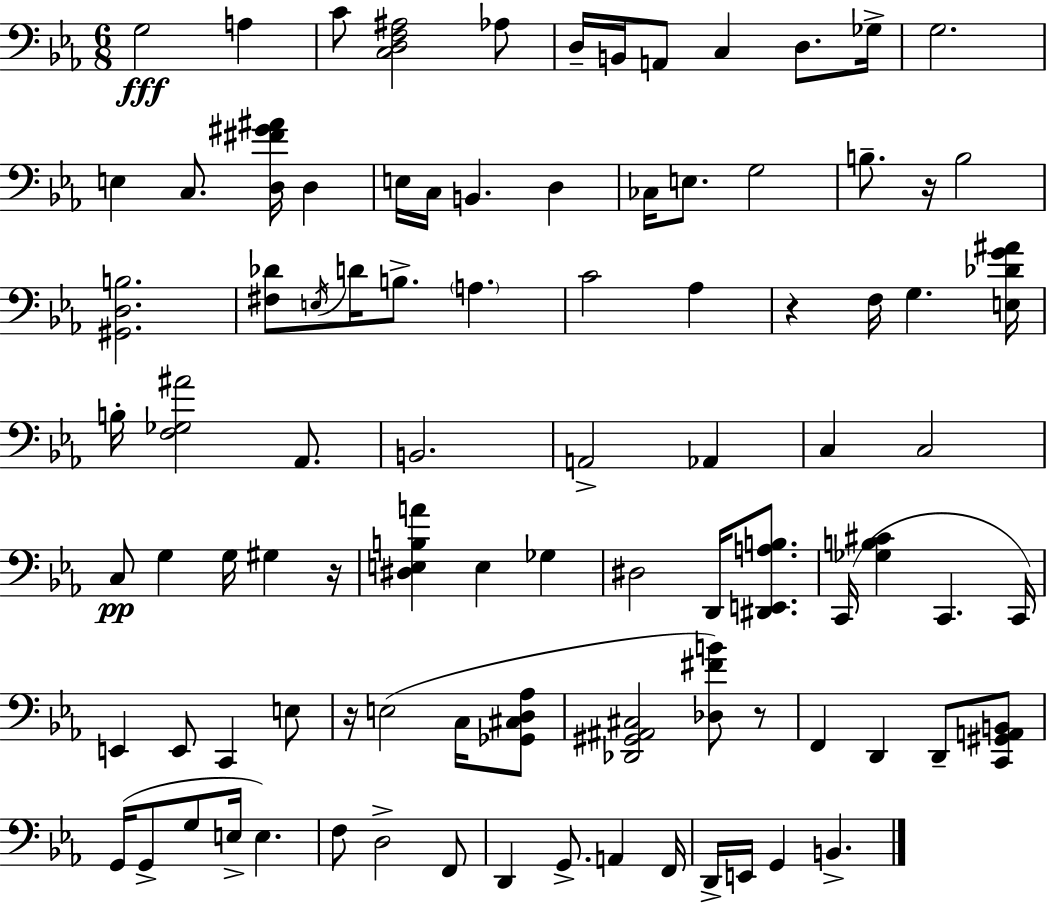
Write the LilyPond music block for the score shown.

{
  \clef bass
  \numericTimeSignature
  \time 6/8
  \key c \minor
  g2\fff a4 | c'8 <c d f ais>2 aes8 | d16-- b,16 a,8 c4 d8. ges16-> | g2. | \break e4 c8. <d fis' gis' ais'>16 d4 | e16 c16 b,4. d4 | ces16 e8. g2 | b8.-- r16 b2 | \break <gis, d b>2. | <fis des'>8 \acciaccatura { e16 } d'16 b8.-> \parenthesize a4. | c'2 aes4 | r4 f16 g4. <e des' g' ais'>16 | \break b16-. <f ges ais'>2 aes,8. | b,2. | a,2-> aes,4 | c4 c2 | \break c8\pp g4 g16 gis4 r16 | <dis e b a'>4 e4 ges4 | dis2 d,16 <dis, e, a b>8. | c,16( <ges b cis'>4 c,4. c,16) | \break e,4 e,8 c,4 e8 | r16 e2( c16 <ges, cis d aes>8 | <des, gis, ais, cis>2 <des fis' b'>8) r8 | f,4 d,4 d,8-- <c, gis, a, b,>8 | \break g,16( g,8-> g8 e16-> e4.) | f8 d2-> f,8 | d,4 g,8.-> a,4 f,16 | d,16-> e,16 g,4 b,4.-> | \break \bar "|."
}